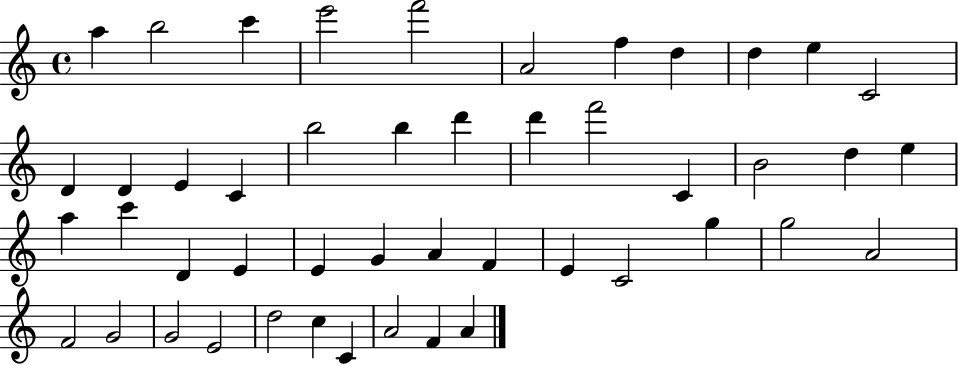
{
  \clef treble
  \time 4/4
  \defaultTimeSignature
  \key c \major
  a''4 b''2 c'''4 | e'''2 f'''2 | a'2 f''4 d''4 | d''4 e''4 c'2 | \break d'4 d'4 e'4 c'4 | b''2 b''4 d'''4 | d'''4 f'''2 c'4 | b'2 d''4 e''4 | \break a''4 c'''4 d'4 e'4 | e'4 g'4 a'4 f'4 | e'4 c'2 g''4 | g''2 a'2 | \break f'2 g'2 | g'2 e'2 | d''2 c''4 c'4 | a'2 f'4 a'4 | \break \bar "|."
}